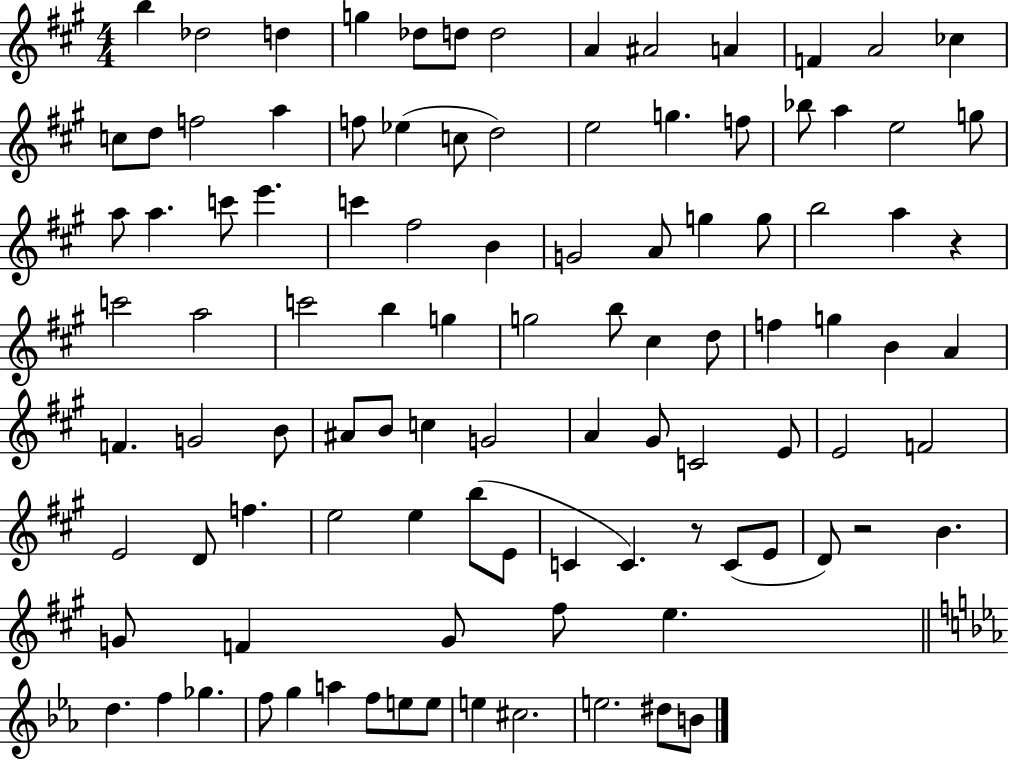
B5/q Db5/h D5/q G5/q Db5/e D5/e D5/h A4/q A#4/h A4/q F4/q A4/h Cb5/q C5/e D5/e F5/h A5/q F5/e Eb5/q C5/e D5/h E5/h G5/q. F5/e Bb5/e A5/q E5/h G5/e A5/e A5/q. C6/e E6/q. C6/q F#5/h B4/q G4/h A4/e G5/q G5/e B5/h A5/q R/q C6/h A5/h C6/h B5/q G5/q G5/h B5/e C#5/q D5/e F5/q G5/q B4/q A4/q F4/q. G4/h B4/e A#4/e B4/e C5/q G4/h A4/q G#4/e C4/h E4/e E4/h F4/h E4/h D4/e F5/q. E5/h E5/q B5/e E4/e C4/q C4/q. R/e C4/e E4/e D4/e R/h B4/q. G4/e F4/q G4/e F#5/e E5/q. D5/q. F5/q Gb5/q. F5/e G5/q A5/q F5/e E5/e E5/e E5/q C#5/h. E5/h. D#5/e B4/e